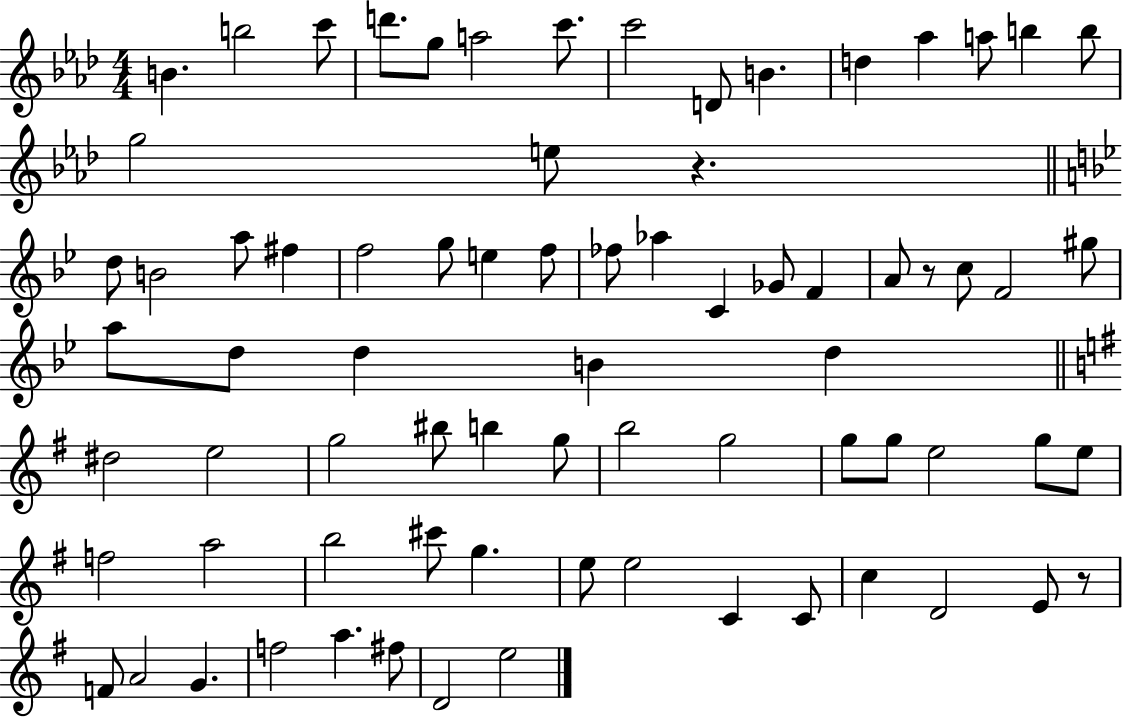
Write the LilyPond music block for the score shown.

{
  \clef treble
  \numericTimeSignature
  \time 4/4
  \key aes \major
  b'4. b''2 c'''8 | d'''8. g''8 a''2 c'''8. | c'''2 d'8 b'4. | d''4 aes''4 a''8 b''4 b''8 | \break g''2 e''8 r4. | \bar "||" \break \key bes \major d''8 b'2 a''8 fis''4 | f''2 g''8 e''4 f''8 | fes''8 aes''4 c'4 ges'8 f'4 | a'8 r8 c''8 f'2 gis''8 | \break a''8 d''8 d''4 b'4 d''4 | \bar "||" \break \key g \major dis''2 e''2 | g''2 bis''8 b''4 g''8 | b''2 g''2 | g''8 g''8 e''2 g''8 e''8 | \break f''2 a''2 | b''2 cis'''8 g''4. | e''8 e''2 c'4 c'8 | c''4 d'2 e'8 r8 | \break f'8 a'2 g'4. | f''2 a''4. fis''8 | d'2 e''2 | \bar "|."
}